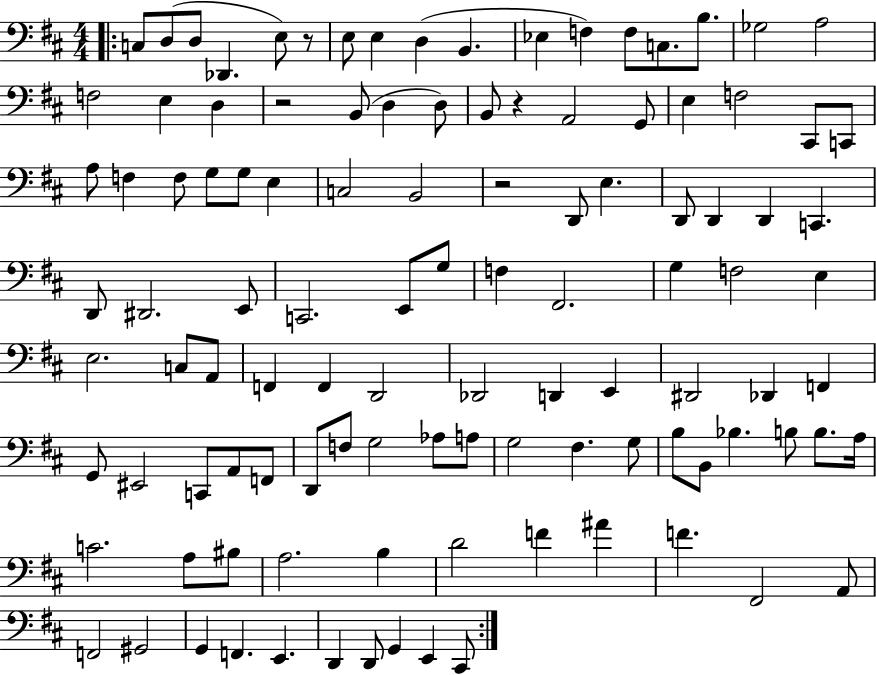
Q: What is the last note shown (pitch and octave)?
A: C#2